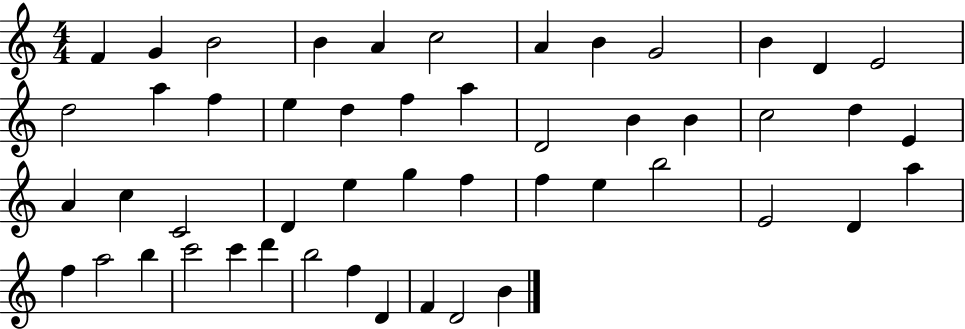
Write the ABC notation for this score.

X:1
T:
M:4/4
L:1/8
K:C
F2 G2 B4 | B2 A2 c4 | A2 B2 G4 | B2 D2 E4 |
d4 a2 f2 | e2 d2 f2 a2 | D4 B2 B2 | c4 d2 E2 |
A2 c2 C4 | D2 e2 g2 f2 | f2 e2 b4 | E4 D2 a2 |
f2 a4 b2 | c'4 c'2 d'2 | b4 f2 D2 | F2 D4 B2 |]